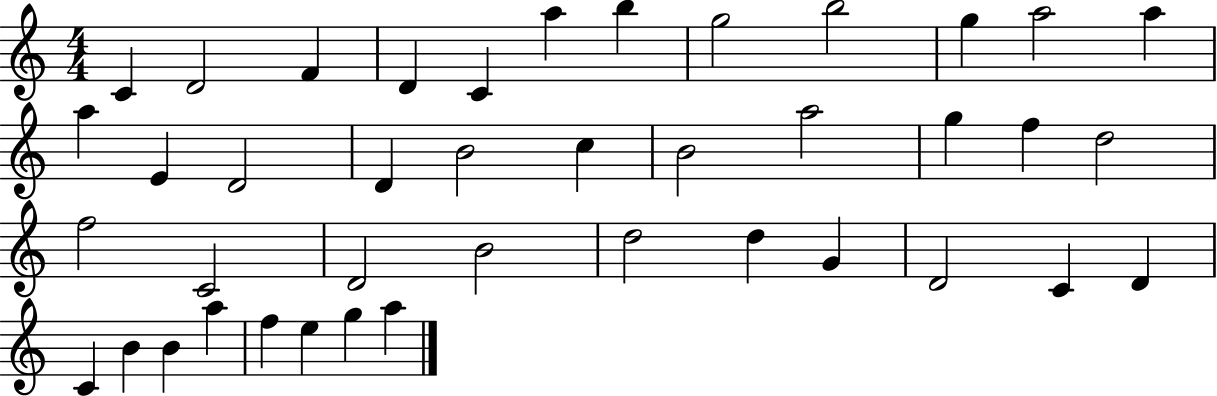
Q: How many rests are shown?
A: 0